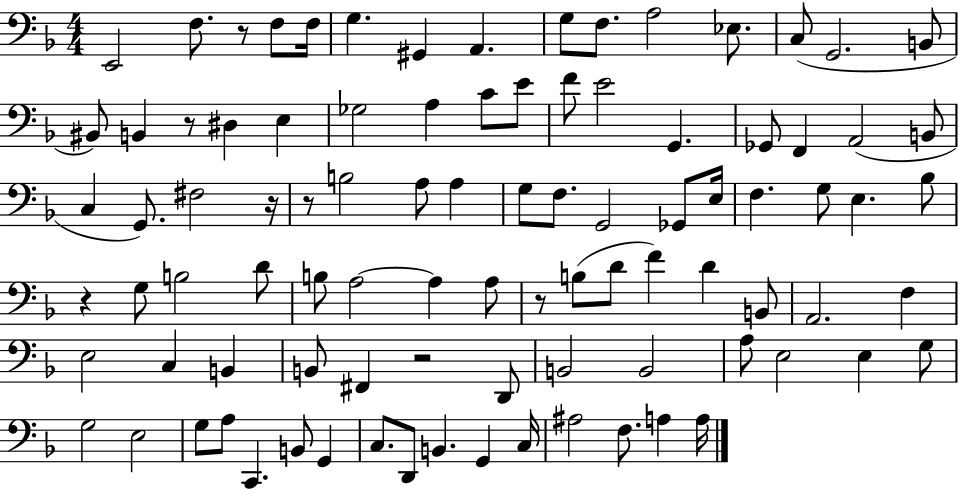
{
  \clef bass
  \numericTimeSignature
  \time 4/4
  \key f \major
  e,2 f8. r8 f8 f16 | g4. gis,4 a,4. | g8 f8. a2 ees8. | c8( g,2. b,8 | \break bis,8) b,4 r8 dis4 e4 | ges2 a4 c'8 e'8 | f'8 e'2 g,4. | ges,8 f,4 a,2( b,8 | \break c4 g,8.) fis2 r16 | r8 b2 a8 a4 | g8 f8. g,2 ges,8 e16 | f4. g8 e4. bes8 | \break r4 g8 b2 d'8 | b8 a2~ a4 a8 | r8 b8( d'8 f'4) d'4 b,8 | a,2. f4 | \break e2 c4 b,4 | b,8 fis,4 r2 d,8 | b,2 b,2 | a8 e2 e4 g8 | \break g2 e2 | g8 a8 c,4. b,8 g,4 | c8. d,8 b,4. g,4 c16 | ais2 f8. a4 a16 | \break \bar "|."
}